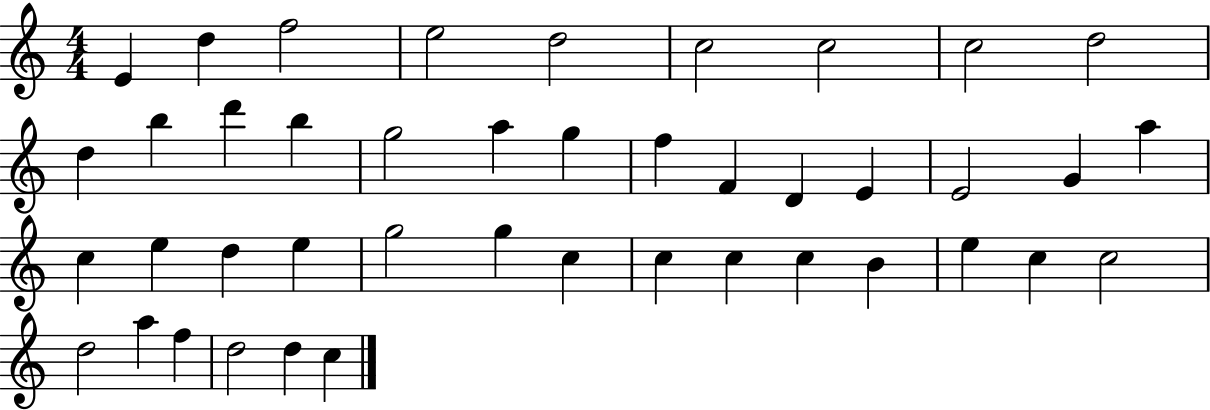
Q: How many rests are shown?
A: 0